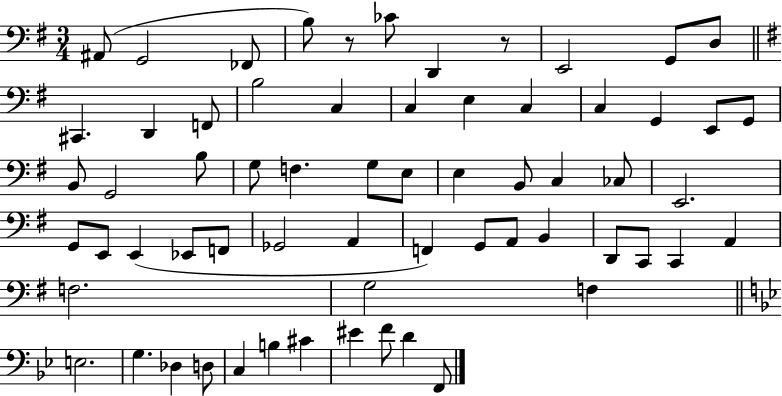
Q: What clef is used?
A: bass